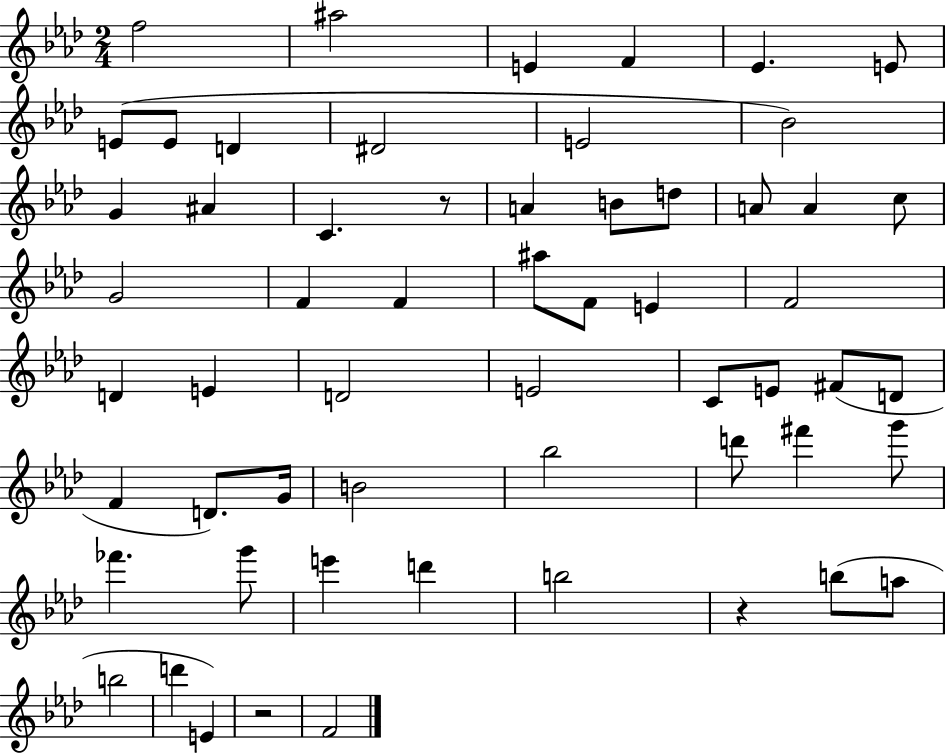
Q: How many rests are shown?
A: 3